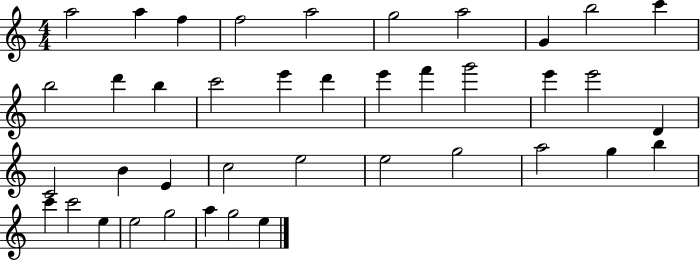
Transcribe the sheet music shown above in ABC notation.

X:1
T:
M:4/4
L:1/8
K:C
a4 a2 f2 | f4 a4 | g4 a4 | G2 b4 c'2 |
b4 d'2 b2 | c'4 e'2 d'2 | e'2 f'2 g'4 | e'2 e'4 D2 |
C4 B2 E2 | c4 e4 | e4 g4 | a4 g2 b2 |
c'2 c'4 e2 | e4 g4 | a2 g4 e2 |]